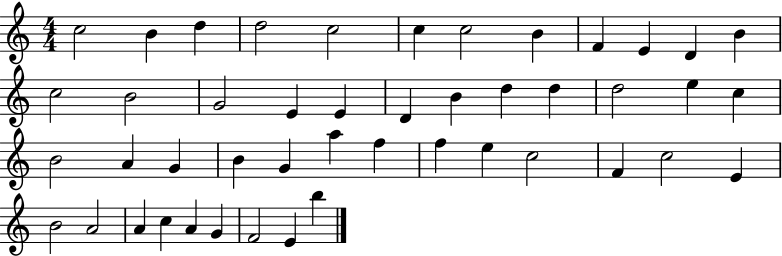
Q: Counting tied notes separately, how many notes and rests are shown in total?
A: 46